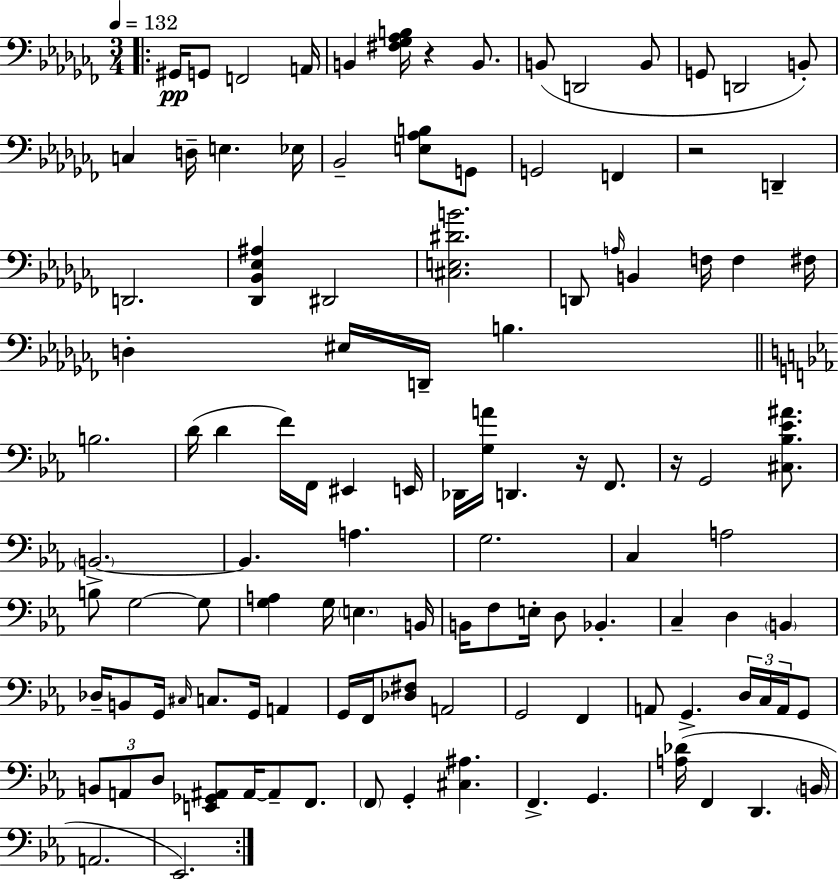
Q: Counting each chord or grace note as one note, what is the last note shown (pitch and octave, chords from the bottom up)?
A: Eb2